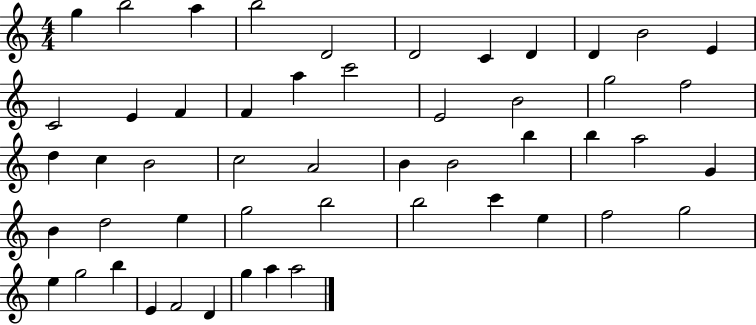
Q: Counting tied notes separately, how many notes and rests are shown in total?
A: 51